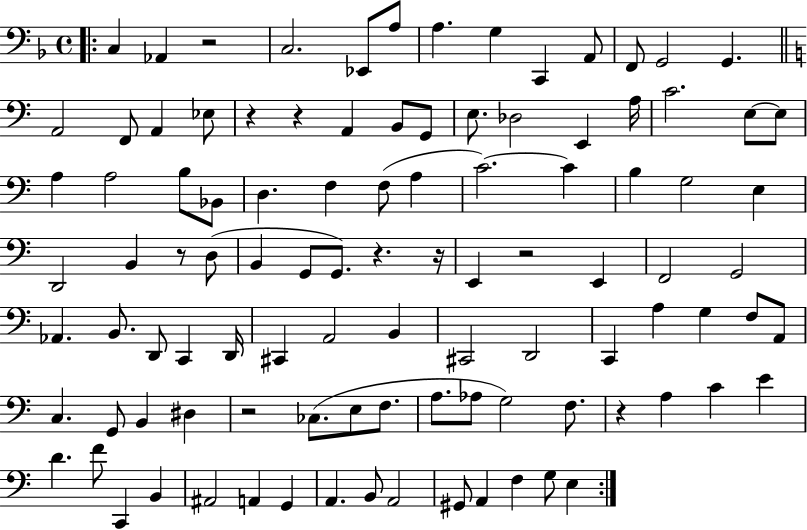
X:1
T:
M:C
L:1/8
K:F clef=bass
|: C,2 _A,,2 z4 | C,6 _E,, A, | A,3 G,2 C,,2 A,, | F,, G,,4 G,,3 ||
K:Am clef=bass
A,,4 F,, A,,2 _E, | z2 z2 A,,2 B,, G,, | E,3/2 _D,4 E,,2 A,/2 | C6 E,- E, |
A,2 A,4 B, _B,, | D,3 F,2 (F, A,2 | C6-) C2 | B,2 G,4 E,2 |
D,,4 B,,2 z (D, | B,,2 G,, G,,3/2) z3 z/2 | E,,2 z4 E,,2 | F,,4 G,,4 |
_A,,3 B,,3/2 D,, C,,2 D,,/2 | ^C,,2 A,,4 B,,2 | ^C,,4 D,,4 | C,,2 A,2 G,2 F, A,, |
C,3 G,, B,,2 ^D,2 | z4 (_C,3/2 E, F,3/2 | A,3/2 _A, G,4) F,3/2 | z2 A,2 C2 E2 |
D3 F C,,2 B,,2 | ^A,,4 =A,,2 G,,2 | A,,3 B,, A,,4 | ^G,, A,,2 F,2 =G, E,2 :|